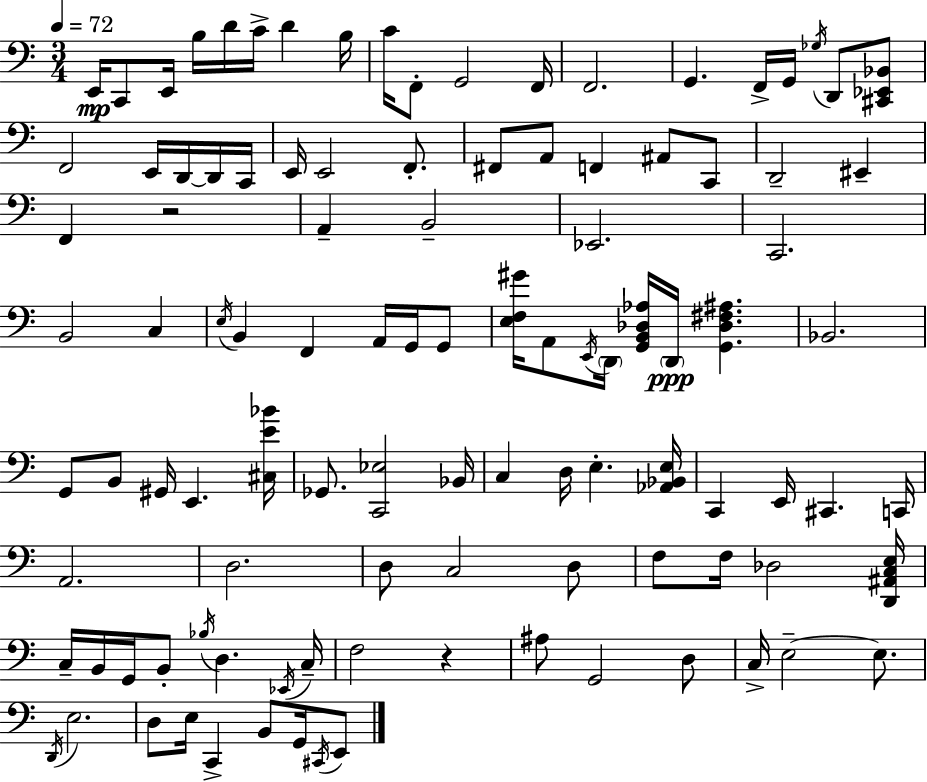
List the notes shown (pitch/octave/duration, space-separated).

E2/s C2/e E2/s B3/s D4/s C4/s D4/q B3/s C4/s F2/e G2/h F2/s F2/h. G2/q. F2/s G2/s {Gb3/s} D2/e [C#2,Eb2,Bb2]/e F2/h E2/s D2/s D2/s C2/s E2/s E2/h F2/e. F#2/e A2/e F2/q A#2/e C2/e D2/h E#2/q F2/q R/h A2/q B2/h Eb2/h. C2/h. B2/h C3/q {E3/s} B2/q F2/q A2/s G2/s G2/e [E3,F3,G#4]/s A2/e {E2/s} D2/s [G2,B2,Db3,Ab3]/s D2/s [G2,Db3,F#3,A#3]/q. Bb2/h. G2/e B2/e G#2/s E2/q. [C#3,E4,Bb4]/s Gb2/e. [C2,Eb3]/h Bb2/s C3/q D3/s E3/q. [Ab2,Bb2,E3]/s C2/q E2/s C#2/q. C2/s A2/h. D3/h. D3/e C3/h D3/e F3/e F3/s Db3/h [D2,A#2,C3,E3]/s C3/s B2/s G2/s B2/e {Bb3/s} D3/q. {Eb2/s} C3/s F3/h R/q A#3/e G2/h D3/e C3/s E3/h E3/e. {D2/s} E3/h. D3/e E3/s C2/q B2/e G2/s {C#2/s} E2/e